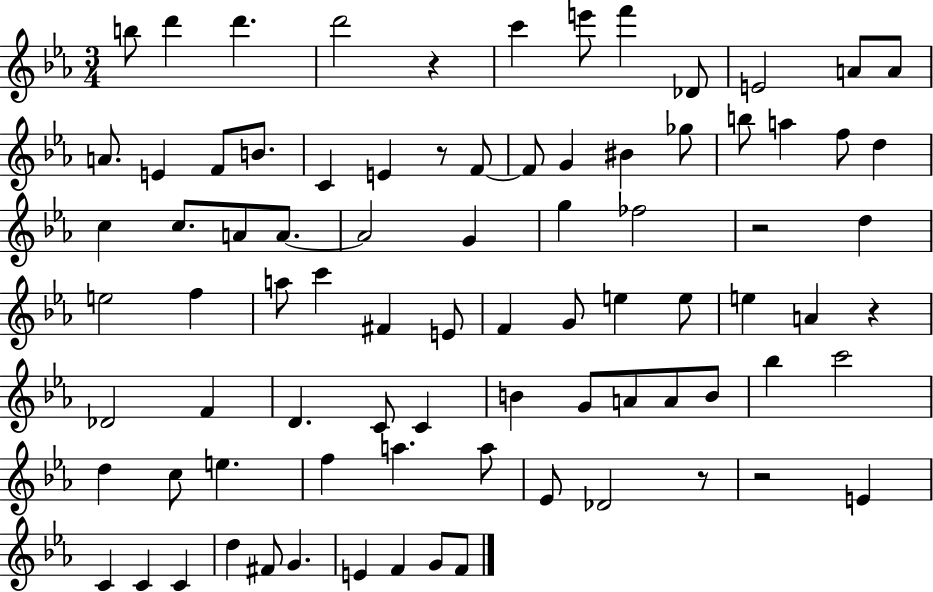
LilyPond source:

{
  \clef treble
  \numericTimeSignature
  \time 3/4
  \key ees \major
  b''8 d'''4 d'''4. | d'''2 r4 | c'''4 e'''8 f'''4 des'8 | e'2 a'8 a'8 | \break a'8. e'4 f'8 b'8. | c'4 e'4 r8 f'8~ | f'8 g'4 bis'4 ges''8 | b''8 a''4 f''8 d''4 | \break c''4 c''8. a'8 a'8.~ | a'2 g'4 | g''4 fes''2 | r2 d''4 | \break e''2 f''4 | a''8 c'''4 fis'4 e'8 | f'4 g'8 e''4 e''8 | e''4 a'4 r4 | \break des'2 f'4 | d'4. c'8 c'4 | b'4 g'8 a'8 a'8 b'8 | bes''4 c'''2 | \break d''4 c''8 e''4. | f''4 a''4. a''8 | ees'8 des'2 r8 | r2 e'4 | \break c'4 c'4 c'4 | d''4 fis'8 g'4. | e'4 f'4 g'8 f'8 | \bar "|."
}